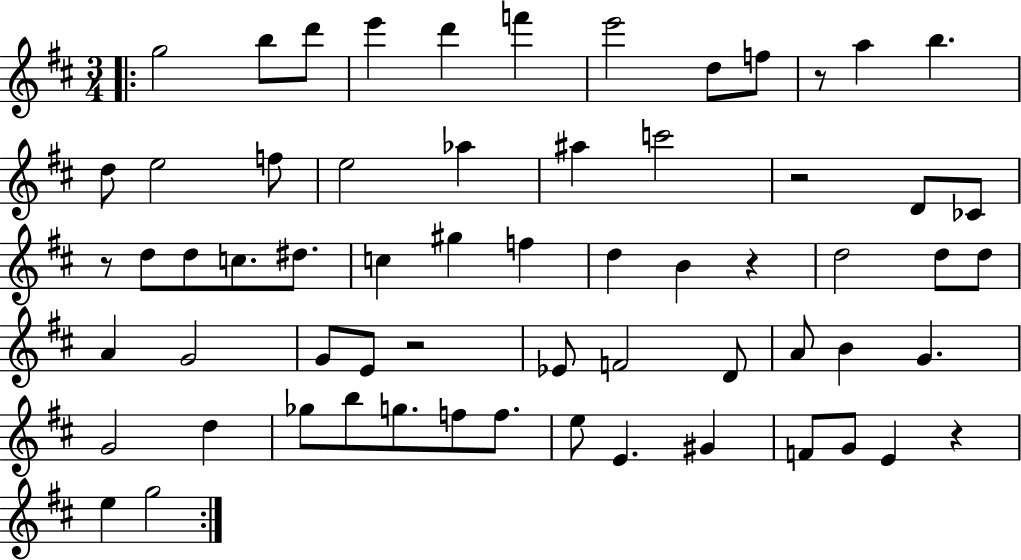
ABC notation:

X:1
T:
M:3/4
L:1/8
K:D
|: g4 b d' | e'2 d'2 =f'2 | e'4 d =f | z a2 b3 |
d e4 =f | e4 _a2 | ^a2 =c'4 | z4 D _C |
z d d =c3/2 ^d3/2 | =c2 ^g2 =f2 | d2 B2 z2 | d4 d d |
A2 G4 | G E z4 | _E =F4 D | A B2 G3 |
G4 d2 | _g b =g3/2 =f =f3/2 | e E3 ^G2 | =F G E2 z2 |
e2 g4 :|